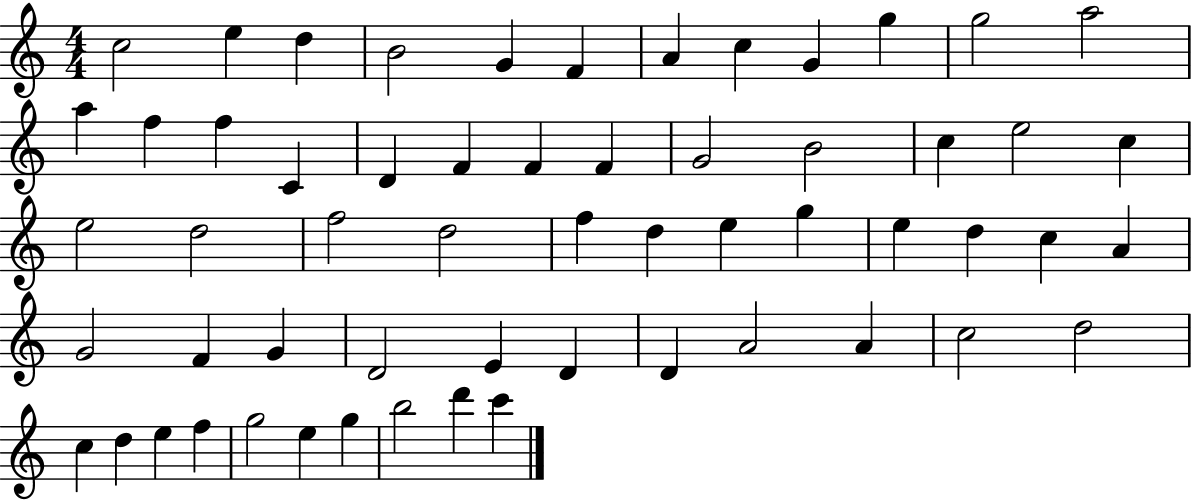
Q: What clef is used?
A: treble